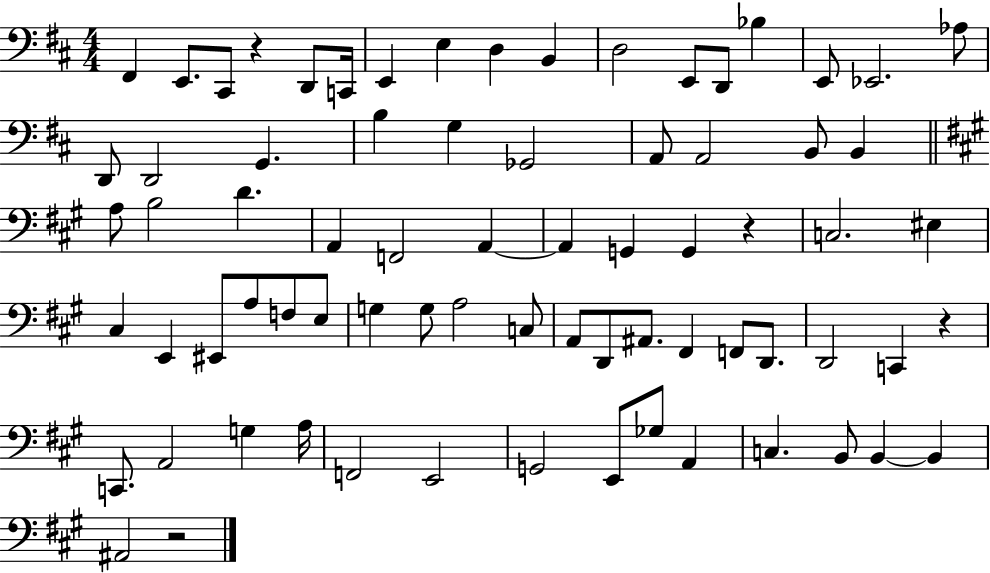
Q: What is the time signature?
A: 4/4